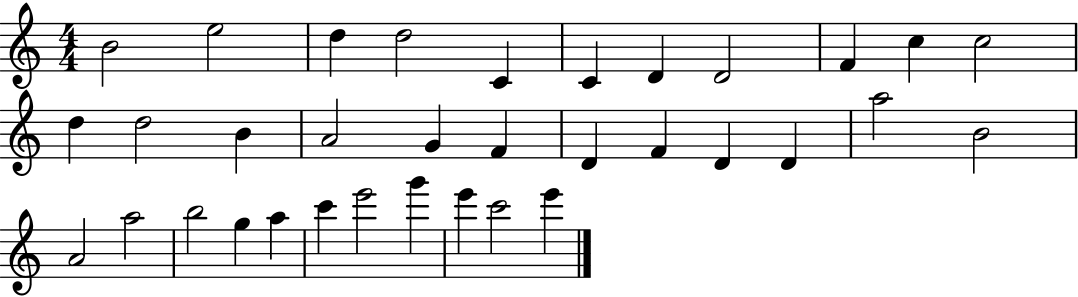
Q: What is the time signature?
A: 4/4